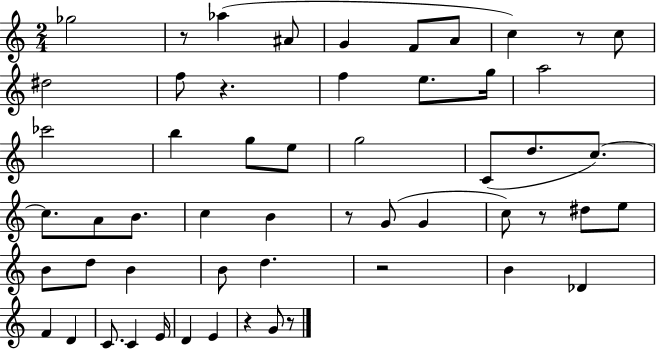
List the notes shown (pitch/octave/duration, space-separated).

Gb5/h R/e Ab5/q A#4/e G4/q F4/e A4/e C5/q R/e C5/e D#5/h F5/e R/q. F5/q E5/e. G5/s A5/h Cb6/h B5/q G5/e E5/e G5/h C4/e D5/e. C5/e. C5/e. A4/e B4/e. C5/q B4/q R/e G4/e G4/q C5/e R/e D#5/e E5/e B4/e D5/e B4/q B4/e D5/q. R/h B4/q Db4/q F4/q D4/q C4/e. C4/q E4/s D4/q E4/q R/q G4/e R/e